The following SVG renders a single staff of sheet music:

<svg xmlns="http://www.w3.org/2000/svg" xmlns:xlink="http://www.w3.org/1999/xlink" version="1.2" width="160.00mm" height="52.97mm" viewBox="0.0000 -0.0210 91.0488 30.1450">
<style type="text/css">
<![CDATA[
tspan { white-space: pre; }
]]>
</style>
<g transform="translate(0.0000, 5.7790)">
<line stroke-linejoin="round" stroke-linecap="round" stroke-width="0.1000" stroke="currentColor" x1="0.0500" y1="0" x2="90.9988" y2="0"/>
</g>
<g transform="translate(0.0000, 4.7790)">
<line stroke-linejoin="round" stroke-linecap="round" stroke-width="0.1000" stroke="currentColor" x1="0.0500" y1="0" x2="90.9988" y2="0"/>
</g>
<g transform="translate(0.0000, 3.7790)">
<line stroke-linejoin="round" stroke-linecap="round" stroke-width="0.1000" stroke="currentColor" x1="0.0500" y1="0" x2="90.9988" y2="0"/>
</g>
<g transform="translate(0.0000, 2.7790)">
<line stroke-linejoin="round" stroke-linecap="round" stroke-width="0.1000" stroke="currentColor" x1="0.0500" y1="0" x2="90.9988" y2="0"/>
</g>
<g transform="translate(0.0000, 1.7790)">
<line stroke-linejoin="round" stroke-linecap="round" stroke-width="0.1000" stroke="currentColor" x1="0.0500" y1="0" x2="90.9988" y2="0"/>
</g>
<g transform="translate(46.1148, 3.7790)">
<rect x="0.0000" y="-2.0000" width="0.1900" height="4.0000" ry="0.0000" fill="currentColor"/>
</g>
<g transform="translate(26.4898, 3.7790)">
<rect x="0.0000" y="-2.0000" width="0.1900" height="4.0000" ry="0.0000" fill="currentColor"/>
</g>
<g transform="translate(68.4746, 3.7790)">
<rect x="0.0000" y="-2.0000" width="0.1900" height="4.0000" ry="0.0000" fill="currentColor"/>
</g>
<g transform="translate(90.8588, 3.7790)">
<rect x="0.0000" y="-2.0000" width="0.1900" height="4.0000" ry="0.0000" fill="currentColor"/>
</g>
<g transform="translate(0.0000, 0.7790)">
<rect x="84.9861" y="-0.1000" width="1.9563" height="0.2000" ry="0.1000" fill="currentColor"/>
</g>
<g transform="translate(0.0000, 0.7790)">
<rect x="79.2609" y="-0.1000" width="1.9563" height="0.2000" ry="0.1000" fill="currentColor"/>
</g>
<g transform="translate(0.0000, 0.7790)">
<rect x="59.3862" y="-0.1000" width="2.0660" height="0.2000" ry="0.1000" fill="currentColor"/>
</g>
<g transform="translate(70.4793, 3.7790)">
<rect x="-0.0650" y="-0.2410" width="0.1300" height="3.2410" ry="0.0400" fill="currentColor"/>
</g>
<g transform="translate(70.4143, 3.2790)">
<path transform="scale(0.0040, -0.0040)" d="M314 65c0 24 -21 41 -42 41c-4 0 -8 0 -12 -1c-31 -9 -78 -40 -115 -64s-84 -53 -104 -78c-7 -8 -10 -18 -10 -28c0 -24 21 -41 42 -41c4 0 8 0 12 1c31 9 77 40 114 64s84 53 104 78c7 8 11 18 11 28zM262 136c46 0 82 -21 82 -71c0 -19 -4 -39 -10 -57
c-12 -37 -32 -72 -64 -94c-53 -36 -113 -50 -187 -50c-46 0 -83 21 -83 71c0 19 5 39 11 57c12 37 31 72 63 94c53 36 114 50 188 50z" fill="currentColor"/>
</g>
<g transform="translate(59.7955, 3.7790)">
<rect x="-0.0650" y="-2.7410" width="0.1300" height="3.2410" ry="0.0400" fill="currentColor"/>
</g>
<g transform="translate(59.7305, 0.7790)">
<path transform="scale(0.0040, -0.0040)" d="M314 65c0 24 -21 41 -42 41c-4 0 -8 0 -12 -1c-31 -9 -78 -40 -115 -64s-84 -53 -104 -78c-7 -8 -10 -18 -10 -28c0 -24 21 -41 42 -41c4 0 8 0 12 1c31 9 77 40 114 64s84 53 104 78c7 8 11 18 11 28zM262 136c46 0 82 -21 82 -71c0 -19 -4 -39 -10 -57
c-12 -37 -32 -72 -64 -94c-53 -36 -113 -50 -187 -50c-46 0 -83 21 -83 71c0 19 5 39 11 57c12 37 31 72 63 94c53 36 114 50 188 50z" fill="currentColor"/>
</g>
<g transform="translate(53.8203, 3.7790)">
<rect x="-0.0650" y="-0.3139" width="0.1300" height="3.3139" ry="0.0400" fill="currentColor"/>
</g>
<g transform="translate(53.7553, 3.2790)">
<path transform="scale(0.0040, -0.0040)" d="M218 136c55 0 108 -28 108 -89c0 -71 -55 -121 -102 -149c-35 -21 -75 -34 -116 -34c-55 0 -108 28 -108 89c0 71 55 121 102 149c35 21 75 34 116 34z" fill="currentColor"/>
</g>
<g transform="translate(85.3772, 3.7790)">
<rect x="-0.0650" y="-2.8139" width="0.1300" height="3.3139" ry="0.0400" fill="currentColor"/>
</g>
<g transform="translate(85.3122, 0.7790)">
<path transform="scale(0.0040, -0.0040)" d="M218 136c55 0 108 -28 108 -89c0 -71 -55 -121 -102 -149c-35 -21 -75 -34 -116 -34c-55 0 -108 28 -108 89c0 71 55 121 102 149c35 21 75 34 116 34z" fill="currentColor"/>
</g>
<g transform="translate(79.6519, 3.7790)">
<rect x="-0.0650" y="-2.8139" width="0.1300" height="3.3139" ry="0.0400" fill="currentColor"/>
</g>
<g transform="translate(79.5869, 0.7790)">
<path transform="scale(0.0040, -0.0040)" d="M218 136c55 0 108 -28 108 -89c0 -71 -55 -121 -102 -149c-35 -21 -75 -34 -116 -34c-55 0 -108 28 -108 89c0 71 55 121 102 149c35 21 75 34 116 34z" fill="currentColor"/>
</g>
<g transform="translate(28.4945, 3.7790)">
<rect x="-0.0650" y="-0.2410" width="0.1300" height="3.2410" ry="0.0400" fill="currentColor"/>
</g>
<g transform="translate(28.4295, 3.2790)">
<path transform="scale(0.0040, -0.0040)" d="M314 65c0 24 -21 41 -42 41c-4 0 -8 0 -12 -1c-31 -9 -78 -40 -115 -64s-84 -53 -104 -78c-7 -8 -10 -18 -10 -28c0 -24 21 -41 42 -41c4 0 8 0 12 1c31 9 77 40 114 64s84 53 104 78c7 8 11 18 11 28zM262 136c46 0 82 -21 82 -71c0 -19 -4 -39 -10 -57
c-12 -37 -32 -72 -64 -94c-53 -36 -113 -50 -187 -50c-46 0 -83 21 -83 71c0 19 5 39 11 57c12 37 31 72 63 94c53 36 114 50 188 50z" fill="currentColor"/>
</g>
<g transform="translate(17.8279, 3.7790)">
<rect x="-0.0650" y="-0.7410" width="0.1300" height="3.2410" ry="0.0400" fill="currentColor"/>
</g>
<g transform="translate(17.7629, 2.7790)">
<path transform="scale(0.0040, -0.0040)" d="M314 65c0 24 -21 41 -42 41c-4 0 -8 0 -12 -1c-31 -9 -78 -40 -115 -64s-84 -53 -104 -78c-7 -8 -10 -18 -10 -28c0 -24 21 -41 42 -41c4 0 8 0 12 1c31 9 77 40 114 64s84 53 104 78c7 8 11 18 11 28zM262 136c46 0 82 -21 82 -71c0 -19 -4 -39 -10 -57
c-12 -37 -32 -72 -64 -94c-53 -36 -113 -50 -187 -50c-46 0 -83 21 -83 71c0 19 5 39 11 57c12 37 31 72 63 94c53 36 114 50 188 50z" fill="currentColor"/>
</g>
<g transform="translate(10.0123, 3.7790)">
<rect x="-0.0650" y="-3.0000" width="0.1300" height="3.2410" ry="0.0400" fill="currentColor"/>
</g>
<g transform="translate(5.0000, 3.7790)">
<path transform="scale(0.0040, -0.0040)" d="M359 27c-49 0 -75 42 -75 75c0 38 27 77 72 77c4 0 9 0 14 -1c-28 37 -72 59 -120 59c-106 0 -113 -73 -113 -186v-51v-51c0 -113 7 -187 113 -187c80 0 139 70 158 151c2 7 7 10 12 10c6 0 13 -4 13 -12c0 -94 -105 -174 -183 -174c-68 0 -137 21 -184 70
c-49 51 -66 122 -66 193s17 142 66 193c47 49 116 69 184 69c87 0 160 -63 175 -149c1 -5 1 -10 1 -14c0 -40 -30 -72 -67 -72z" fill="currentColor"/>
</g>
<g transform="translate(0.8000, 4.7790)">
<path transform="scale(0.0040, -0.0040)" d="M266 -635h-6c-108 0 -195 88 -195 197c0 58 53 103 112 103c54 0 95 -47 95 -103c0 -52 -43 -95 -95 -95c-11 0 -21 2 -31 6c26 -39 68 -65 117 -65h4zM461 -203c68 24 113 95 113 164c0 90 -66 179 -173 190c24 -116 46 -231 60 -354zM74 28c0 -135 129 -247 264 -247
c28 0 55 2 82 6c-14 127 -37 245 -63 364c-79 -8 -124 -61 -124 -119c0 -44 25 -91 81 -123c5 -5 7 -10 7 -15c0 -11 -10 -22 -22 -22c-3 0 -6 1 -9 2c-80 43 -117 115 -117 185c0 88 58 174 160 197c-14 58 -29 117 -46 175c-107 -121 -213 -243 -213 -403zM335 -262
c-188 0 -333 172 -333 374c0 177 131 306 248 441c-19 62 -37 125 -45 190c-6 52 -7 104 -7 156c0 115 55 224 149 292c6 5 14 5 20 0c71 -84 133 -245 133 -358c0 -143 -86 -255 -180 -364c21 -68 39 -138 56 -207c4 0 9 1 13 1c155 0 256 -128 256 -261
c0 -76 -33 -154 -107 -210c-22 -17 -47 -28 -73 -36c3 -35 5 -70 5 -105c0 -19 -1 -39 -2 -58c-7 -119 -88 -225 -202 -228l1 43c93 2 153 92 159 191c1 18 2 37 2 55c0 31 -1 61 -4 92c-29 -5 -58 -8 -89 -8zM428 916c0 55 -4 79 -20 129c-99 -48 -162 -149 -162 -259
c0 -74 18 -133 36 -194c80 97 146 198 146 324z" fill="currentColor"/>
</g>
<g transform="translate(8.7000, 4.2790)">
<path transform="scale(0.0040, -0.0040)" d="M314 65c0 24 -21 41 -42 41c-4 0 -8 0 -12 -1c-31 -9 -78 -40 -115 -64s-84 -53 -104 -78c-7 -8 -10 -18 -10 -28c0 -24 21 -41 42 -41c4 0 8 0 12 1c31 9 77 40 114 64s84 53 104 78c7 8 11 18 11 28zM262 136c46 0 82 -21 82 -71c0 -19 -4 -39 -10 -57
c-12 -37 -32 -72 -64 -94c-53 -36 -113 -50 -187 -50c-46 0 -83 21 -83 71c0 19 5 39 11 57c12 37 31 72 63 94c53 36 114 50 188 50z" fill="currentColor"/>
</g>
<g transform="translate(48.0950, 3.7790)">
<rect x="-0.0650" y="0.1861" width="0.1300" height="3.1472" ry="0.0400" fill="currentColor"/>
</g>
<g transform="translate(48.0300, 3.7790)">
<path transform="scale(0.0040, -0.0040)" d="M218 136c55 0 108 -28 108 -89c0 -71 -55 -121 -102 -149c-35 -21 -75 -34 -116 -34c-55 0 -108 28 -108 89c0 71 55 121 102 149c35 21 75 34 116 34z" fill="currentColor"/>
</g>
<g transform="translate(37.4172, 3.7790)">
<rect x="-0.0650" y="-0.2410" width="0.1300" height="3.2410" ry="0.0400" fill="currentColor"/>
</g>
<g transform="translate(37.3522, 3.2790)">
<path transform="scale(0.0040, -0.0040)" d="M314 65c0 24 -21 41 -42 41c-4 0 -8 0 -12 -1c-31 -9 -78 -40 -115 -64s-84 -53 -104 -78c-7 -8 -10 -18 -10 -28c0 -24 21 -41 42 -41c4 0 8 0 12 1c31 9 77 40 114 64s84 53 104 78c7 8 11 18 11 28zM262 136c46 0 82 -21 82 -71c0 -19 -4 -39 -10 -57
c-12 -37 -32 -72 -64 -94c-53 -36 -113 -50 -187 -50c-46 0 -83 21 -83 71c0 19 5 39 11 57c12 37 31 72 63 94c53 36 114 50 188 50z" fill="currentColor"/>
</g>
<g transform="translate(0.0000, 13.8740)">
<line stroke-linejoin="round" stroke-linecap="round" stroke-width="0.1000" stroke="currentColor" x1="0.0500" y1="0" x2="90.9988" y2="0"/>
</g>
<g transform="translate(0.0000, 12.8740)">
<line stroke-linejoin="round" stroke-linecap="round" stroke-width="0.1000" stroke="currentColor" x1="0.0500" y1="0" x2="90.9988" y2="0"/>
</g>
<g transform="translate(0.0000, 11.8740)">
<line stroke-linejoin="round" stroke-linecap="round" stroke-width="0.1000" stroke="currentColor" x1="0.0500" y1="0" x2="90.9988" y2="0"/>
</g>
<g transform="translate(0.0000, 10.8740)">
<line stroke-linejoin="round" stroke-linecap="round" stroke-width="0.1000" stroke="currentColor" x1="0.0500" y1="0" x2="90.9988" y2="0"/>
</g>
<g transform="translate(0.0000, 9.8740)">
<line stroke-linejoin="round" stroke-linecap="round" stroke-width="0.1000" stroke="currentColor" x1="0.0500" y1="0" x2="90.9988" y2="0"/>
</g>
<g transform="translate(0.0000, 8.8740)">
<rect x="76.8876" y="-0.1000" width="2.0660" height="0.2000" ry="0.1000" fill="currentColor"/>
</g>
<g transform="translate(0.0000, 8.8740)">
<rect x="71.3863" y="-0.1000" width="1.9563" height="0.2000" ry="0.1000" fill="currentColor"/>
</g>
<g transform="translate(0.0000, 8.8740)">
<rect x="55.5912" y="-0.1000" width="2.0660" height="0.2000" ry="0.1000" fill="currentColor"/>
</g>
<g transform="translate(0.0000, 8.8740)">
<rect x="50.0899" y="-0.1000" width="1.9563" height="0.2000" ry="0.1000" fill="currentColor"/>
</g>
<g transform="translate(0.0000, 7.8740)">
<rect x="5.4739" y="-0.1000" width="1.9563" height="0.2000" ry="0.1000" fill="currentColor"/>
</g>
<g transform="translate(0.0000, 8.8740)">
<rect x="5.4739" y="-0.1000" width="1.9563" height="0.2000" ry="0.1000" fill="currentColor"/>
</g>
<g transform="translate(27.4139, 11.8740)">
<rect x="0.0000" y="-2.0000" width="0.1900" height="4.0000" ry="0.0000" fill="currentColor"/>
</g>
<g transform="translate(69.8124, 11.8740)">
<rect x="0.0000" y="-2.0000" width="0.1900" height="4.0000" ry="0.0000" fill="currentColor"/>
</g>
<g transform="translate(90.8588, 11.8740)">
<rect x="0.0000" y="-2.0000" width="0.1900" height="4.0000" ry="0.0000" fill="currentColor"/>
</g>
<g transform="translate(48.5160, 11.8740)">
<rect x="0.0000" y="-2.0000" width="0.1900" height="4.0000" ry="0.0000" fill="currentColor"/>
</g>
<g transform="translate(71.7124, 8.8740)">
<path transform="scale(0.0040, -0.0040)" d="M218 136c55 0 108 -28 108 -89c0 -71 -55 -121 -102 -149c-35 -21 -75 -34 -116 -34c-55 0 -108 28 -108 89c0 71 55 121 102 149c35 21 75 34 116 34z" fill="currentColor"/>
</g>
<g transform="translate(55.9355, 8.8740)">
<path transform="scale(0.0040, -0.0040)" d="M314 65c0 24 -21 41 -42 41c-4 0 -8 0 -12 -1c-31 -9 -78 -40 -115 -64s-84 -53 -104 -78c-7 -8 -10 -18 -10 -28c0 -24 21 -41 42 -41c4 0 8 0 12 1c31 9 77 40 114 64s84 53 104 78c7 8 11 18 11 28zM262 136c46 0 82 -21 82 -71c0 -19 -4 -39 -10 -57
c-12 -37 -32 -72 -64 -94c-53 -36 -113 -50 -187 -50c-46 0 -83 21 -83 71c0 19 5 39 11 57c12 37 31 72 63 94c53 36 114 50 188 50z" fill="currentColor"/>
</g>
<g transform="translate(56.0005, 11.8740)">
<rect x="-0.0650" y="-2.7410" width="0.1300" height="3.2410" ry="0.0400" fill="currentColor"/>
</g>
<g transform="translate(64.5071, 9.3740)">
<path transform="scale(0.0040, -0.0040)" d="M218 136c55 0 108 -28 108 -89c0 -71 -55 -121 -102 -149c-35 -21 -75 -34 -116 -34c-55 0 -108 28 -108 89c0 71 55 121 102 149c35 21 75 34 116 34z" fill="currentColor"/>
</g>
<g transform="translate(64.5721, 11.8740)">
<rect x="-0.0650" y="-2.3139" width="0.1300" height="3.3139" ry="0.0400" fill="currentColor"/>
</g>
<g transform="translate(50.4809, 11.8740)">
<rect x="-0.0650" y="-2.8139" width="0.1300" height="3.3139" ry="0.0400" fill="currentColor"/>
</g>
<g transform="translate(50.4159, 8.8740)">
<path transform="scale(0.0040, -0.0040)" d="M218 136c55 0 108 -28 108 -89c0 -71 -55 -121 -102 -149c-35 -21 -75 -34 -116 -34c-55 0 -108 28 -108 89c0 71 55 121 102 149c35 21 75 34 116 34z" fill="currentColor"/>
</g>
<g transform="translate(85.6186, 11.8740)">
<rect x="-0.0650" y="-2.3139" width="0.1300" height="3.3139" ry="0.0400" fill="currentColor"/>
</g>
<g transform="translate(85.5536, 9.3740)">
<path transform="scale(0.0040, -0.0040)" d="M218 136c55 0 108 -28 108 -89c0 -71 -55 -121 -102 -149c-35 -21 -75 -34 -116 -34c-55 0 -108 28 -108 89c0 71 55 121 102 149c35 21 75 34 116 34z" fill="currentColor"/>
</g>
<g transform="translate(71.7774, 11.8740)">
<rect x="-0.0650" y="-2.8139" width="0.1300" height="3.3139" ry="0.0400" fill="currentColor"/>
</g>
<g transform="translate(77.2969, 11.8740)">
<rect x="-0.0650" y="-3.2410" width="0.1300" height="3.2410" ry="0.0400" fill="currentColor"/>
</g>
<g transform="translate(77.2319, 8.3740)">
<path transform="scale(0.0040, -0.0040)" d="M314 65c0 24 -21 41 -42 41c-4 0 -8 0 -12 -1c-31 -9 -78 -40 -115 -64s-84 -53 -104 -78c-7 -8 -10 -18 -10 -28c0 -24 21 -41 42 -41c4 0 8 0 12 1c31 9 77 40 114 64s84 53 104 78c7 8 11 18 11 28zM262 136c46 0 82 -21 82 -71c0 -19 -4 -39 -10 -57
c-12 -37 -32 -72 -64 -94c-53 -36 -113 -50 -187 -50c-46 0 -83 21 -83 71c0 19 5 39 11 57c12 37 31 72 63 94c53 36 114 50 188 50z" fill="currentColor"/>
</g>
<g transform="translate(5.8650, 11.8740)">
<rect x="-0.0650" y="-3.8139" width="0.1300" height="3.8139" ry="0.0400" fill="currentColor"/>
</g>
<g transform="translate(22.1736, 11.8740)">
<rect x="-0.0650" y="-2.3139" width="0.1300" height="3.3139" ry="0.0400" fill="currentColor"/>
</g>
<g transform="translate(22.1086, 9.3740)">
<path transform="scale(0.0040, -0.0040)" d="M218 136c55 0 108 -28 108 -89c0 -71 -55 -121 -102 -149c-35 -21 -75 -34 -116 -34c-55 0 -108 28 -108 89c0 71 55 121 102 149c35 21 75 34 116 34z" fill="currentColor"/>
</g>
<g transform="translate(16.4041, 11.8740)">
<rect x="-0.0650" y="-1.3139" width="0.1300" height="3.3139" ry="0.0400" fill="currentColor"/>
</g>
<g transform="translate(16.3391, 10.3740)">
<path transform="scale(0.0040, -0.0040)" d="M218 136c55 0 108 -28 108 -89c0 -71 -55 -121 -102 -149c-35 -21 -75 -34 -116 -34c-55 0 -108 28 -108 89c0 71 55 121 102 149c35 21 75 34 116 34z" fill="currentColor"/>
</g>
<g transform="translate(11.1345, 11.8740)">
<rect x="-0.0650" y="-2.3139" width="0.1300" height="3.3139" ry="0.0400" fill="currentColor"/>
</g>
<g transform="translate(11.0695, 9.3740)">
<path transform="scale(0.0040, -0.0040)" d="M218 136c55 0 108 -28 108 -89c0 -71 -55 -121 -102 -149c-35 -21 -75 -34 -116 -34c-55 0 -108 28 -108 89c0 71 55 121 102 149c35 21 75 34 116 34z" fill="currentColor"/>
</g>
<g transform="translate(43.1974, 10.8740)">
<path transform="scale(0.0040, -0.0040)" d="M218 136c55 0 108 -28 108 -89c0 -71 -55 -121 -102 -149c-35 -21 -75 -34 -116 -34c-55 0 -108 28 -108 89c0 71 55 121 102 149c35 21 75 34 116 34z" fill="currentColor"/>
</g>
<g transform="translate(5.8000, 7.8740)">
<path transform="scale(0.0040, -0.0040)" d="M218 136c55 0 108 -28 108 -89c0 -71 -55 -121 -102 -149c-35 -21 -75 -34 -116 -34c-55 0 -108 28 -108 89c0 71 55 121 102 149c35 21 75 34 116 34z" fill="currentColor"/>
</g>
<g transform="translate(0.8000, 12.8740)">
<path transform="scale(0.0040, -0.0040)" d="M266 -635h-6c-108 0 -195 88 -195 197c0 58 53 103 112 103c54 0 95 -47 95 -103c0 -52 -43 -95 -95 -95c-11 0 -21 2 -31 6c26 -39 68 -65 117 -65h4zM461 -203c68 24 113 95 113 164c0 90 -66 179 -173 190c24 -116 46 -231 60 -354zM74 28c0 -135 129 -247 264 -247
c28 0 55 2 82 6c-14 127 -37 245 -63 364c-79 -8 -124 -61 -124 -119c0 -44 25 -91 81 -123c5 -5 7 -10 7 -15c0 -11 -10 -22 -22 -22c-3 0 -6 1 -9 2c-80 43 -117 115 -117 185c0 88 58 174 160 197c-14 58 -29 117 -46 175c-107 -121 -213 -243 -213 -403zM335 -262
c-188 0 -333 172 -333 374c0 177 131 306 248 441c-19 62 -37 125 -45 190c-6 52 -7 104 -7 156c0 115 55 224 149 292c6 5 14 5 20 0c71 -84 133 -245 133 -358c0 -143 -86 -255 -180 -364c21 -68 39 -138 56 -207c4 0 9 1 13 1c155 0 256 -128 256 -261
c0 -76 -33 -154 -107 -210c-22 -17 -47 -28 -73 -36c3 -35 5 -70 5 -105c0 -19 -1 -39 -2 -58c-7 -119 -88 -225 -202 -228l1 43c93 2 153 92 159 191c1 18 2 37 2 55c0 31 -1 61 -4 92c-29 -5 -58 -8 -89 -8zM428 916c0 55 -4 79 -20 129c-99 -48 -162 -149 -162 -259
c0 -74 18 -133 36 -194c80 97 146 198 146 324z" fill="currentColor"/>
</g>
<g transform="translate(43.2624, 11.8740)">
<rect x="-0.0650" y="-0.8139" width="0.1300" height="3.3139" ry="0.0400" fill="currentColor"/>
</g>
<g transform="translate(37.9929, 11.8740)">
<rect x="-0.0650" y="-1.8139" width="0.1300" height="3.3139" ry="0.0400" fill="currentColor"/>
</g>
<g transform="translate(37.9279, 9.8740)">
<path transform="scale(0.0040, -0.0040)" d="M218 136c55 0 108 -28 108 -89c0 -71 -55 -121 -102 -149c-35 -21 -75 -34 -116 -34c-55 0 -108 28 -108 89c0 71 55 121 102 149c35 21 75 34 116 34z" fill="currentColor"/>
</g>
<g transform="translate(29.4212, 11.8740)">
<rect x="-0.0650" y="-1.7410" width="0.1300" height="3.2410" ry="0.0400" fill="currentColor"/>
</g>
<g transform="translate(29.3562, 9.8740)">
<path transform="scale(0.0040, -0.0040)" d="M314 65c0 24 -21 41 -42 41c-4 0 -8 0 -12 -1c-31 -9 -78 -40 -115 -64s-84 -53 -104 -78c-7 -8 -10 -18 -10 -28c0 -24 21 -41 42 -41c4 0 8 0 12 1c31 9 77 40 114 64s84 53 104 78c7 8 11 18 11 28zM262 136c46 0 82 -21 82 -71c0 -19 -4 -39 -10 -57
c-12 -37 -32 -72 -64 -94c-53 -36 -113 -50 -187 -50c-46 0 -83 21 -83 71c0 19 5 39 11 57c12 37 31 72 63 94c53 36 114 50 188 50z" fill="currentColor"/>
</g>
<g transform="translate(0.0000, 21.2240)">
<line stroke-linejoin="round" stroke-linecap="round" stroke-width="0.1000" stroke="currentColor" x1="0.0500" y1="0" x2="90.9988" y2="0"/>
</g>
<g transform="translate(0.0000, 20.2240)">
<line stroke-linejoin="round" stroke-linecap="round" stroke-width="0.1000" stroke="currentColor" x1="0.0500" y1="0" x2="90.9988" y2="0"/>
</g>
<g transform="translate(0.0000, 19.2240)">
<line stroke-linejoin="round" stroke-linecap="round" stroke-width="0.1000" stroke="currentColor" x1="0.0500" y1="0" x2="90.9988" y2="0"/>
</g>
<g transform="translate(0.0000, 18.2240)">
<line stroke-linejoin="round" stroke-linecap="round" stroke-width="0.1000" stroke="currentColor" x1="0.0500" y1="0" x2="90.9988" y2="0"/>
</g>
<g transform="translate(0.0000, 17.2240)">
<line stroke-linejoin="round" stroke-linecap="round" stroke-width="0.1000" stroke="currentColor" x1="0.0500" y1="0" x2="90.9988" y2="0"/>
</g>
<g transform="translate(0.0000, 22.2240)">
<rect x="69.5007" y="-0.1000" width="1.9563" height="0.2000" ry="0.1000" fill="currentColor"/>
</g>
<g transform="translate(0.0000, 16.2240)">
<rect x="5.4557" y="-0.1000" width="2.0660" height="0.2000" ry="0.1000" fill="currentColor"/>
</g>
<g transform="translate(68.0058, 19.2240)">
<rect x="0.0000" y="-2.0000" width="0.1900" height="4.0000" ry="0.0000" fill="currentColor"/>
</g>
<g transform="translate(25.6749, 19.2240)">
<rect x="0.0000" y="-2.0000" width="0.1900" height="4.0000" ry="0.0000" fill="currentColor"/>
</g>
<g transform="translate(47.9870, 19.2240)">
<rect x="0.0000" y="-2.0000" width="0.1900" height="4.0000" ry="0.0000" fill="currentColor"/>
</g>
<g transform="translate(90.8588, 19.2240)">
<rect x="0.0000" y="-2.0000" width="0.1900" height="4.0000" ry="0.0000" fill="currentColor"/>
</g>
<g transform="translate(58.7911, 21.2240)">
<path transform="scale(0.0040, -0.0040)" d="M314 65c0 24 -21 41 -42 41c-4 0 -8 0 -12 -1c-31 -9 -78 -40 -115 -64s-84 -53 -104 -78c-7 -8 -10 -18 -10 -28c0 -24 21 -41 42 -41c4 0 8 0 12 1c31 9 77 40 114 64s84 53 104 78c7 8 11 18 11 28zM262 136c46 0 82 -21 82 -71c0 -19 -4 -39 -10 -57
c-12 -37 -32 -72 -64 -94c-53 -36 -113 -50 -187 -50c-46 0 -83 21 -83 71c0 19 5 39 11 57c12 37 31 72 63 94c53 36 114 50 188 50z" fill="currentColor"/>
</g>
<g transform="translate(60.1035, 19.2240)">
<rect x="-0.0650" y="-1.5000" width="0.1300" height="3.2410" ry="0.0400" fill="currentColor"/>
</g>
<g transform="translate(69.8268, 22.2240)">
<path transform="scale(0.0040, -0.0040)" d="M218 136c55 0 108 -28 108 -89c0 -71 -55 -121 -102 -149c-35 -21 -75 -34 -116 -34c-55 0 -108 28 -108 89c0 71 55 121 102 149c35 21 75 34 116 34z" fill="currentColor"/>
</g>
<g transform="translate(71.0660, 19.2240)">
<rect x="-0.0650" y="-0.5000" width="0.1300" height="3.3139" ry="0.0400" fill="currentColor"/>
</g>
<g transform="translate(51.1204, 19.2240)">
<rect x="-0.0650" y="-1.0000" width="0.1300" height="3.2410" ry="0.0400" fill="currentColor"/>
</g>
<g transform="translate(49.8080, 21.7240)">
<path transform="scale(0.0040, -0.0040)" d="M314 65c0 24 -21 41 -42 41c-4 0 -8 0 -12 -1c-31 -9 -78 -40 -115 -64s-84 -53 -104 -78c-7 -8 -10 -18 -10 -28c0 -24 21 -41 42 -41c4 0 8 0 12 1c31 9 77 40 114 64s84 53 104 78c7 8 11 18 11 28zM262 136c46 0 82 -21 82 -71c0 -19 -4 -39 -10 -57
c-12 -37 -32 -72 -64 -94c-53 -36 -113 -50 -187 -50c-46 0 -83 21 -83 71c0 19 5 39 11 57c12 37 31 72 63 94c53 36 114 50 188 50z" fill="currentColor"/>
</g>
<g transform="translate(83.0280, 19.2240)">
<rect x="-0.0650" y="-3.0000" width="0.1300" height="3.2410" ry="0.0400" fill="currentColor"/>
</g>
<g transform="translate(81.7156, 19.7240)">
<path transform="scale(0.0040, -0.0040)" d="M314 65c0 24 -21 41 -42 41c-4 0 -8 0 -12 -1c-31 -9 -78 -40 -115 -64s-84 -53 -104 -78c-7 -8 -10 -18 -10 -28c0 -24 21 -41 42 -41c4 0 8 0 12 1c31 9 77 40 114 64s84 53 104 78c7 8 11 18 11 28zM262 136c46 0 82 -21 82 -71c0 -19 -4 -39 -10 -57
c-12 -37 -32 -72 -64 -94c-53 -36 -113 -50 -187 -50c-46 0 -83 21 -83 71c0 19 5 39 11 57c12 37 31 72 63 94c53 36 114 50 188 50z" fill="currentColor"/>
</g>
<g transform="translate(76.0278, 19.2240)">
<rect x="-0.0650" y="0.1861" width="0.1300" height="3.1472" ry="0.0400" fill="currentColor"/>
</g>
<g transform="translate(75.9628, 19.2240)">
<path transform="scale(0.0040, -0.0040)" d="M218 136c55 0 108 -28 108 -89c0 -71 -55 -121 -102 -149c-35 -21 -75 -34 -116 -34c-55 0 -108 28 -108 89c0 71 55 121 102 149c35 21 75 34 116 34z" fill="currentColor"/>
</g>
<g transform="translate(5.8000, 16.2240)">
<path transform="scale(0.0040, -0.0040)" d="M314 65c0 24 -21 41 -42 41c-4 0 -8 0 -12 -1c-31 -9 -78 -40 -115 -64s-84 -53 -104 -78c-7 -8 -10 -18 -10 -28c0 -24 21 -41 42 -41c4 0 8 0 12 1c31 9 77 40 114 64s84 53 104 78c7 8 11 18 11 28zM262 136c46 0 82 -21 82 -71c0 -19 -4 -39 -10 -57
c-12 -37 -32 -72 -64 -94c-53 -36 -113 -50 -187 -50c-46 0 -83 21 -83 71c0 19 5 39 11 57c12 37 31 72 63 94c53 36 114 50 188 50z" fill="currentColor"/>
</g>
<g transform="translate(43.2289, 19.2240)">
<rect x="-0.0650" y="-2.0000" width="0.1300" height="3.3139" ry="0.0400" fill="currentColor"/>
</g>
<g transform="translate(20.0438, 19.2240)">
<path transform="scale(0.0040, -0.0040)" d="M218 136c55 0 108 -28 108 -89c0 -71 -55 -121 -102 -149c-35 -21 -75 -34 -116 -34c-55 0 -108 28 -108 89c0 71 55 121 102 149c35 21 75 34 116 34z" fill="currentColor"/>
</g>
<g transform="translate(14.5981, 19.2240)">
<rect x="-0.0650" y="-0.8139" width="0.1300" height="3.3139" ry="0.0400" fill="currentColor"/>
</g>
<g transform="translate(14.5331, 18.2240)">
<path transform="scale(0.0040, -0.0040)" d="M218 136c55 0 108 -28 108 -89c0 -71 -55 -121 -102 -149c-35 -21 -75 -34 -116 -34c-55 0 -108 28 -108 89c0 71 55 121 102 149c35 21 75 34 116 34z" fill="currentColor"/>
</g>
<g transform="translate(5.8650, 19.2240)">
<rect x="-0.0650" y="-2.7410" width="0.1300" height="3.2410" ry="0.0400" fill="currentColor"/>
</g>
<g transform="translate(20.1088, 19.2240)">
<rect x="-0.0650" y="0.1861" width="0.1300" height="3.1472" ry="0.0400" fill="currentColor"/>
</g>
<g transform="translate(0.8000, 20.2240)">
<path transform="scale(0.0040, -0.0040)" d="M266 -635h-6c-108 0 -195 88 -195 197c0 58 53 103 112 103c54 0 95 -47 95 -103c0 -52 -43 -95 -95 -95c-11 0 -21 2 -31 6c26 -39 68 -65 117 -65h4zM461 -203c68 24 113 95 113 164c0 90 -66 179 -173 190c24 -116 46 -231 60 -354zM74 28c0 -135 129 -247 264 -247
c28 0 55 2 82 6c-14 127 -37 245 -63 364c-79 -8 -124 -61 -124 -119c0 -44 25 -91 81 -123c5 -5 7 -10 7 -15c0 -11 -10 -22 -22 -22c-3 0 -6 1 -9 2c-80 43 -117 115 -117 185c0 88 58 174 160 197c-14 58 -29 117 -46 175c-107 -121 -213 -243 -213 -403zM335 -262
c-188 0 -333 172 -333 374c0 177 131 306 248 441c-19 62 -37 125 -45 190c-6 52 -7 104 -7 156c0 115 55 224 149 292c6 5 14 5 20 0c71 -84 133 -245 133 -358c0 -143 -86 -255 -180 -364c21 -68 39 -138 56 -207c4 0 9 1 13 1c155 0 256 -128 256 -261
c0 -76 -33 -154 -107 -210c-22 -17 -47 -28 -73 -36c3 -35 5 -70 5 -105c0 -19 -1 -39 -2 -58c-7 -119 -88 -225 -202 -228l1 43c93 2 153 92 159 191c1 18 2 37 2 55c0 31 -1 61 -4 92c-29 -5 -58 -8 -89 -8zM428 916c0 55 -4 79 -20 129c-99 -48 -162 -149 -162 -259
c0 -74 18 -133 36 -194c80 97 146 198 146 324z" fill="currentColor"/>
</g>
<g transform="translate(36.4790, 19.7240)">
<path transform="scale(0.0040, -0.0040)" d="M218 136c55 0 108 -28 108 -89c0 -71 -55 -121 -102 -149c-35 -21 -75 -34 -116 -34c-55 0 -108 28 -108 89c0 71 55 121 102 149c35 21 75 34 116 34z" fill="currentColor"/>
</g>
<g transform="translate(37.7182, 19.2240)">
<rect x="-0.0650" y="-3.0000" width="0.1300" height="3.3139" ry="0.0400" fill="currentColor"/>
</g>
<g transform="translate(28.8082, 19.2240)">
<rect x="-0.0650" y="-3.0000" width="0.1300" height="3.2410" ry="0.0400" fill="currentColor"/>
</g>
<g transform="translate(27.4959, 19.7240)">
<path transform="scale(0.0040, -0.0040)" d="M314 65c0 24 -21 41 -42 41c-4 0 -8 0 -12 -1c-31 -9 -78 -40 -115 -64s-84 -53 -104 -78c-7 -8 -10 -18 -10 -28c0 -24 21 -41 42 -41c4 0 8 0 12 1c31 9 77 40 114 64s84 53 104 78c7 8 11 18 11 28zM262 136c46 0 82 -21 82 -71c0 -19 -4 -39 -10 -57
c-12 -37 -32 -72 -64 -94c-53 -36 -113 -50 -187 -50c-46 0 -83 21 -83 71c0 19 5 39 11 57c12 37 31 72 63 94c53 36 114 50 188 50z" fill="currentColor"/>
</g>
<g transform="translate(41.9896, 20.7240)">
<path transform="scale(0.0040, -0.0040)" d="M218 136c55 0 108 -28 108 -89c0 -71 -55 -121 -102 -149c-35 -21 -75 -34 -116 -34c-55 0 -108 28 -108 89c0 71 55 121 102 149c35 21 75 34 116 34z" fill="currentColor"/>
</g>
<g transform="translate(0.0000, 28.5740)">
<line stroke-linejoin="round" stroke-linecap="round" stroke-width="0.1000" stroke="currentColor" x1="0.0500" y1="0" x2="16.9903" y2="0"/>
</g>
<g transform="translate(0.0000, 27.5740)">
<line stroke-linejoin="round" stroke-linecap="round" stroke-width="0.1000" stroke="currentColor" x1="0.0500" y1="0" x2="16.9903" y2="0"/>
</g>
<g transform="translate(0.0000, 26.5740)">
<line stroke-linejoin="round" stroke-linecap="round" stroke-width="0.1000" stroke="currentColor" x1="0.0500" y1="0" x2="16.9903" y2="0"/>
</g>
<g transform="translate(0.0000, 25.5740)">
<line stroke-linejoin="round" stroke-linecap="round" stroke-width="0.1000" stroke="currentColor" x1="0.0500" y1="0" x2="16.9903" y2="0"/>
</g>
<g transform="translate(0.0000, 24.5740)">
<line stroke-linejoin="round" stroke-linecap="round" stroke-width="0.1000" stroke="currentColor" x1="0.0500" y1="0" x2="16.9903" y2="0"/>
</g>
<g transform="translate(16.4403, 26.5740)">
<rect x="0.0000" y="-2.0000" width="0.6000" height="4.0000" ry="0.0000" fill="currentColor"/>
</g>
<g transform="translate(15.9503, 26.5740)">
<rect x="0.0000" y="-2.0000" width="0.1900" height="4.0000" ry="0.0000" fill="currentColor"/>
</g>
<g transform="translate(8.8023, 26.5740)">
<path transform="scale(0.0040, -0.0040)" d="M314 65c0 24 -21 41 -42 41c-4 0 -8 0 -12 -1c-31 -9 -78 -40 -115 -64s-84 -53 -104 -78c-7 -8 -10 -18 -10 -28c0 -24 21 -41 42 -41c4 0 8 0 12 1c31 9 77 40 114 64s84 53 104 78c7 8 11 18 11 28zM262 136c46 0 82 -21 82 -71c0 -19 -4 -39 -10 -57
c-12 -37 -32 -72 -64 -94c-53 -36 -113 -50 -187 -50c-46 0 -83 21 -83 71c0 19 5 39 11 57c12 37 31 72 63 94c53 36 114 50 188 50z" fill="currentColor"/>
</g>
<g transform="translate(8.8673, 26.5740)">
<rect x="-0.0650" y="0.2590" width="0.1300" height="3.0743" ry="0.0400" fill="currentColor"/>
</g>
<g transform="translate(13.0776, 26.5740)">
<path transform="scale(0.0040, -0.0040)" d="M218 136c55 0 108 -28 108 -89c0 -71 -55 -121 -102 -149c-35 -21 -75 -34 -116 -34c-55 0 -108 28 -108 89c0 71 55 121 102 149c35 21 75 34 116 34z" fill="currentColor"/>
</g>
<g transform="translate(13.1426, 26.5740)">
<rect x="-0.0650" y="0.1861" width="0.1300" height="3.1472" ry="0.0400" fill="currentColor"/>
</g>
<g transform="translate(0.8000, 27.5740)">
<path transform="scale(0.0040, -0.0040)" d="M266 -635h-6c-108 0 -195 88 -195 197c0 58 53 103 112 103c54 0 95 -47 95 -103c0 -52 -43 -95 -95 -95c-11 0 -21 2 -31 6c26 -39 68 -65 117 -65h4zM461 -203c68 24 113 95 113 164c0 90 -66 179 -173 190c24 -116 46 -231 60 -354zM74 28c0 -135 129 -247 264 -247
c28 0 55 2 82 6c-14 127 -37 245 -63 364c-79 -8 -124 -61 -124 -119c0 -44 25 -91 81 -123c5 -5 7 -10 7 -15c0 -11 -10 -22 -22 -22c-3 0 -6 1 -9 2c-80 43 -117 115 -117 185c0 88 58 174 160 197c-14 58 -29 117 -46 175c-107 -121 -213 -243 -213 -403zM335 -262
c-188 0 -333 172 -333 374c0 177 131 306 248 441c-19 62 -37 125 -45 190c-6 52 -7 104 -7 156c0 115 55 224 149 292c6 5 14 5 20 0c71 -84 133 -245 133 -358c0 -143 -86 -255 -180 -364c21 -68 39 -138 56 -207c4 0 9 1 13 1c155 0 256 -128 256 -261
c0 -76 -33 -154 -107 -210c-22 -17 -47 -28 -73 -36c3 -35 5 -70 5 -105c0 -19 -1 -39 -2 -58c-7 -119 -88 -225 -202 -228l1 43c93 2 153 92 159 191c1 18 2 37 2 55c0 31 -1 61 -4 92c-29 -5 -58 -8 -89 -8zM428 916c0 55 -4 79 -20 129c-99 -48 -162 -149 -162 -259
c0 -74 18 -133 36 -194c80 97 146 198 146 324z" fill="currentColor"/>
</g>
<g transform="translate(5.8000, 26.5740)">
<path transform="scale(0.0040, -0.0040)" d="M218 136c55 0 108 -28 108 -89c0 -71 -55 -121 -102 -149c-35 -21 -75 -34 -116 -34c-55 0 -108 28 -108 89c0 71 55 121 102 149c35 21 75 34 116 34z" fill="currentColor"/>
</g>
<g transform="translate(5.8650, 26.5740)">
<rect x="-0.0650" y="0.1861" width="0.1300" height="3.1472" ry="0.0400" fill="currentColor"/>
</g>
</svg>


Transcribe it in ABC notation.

X:1
T:
M:C
L:1/8
K:C
A4 d4 | c4 c4 | B2 c2 a4 | c4 a2 a2 |
c'2 g2 e2 g2 | f4 f2 d2 | a2 a4 g2 | a2 b4 g2 |
a4 d2 B2 | A4 A2 F2 | D4 E4 | C2 B2 A4 |
B2 B4 B2 |]